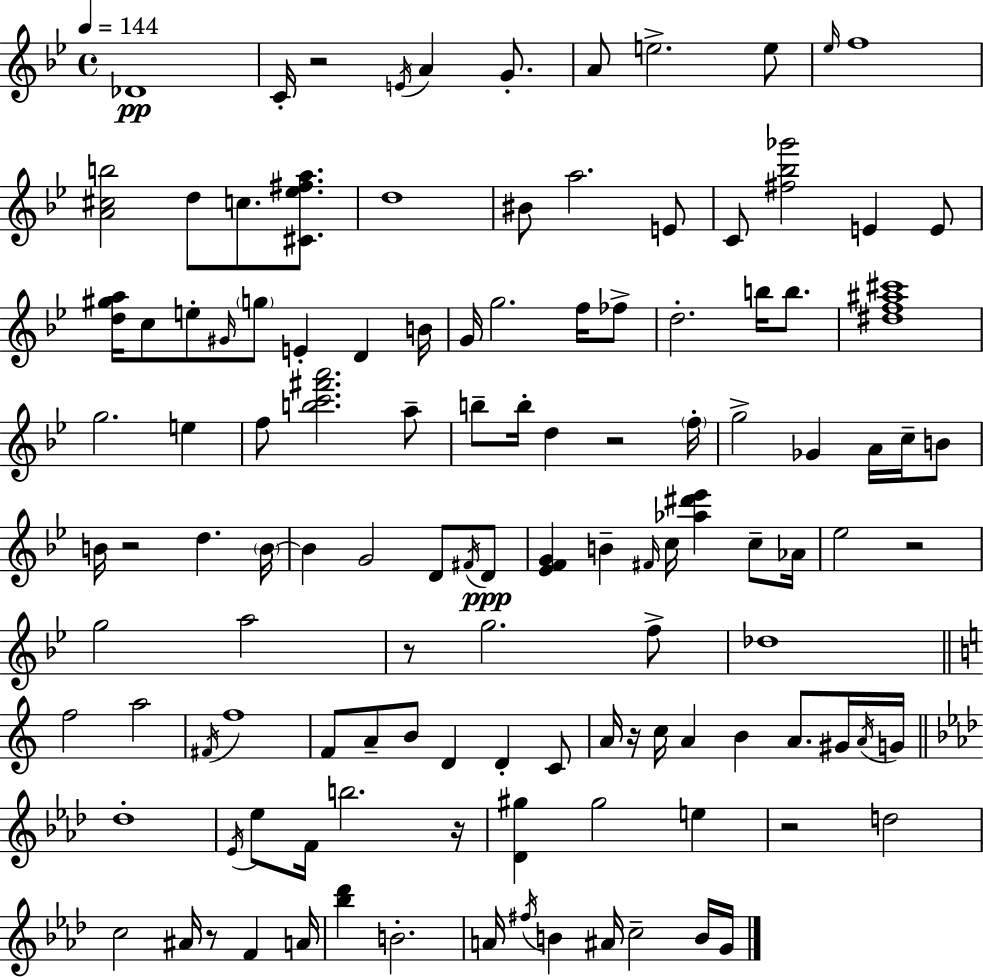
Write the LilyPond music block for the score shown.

{
  \clef treble
  \time 4/4
  \defaultTimeSignature
  \key g \minor
  \tempo 4 = 144
  des'1\pp | c'16-. r2 \acciaccatura { e'16 } a'4 g'8.-. | a'8 e''2.-> e''8 | \grace { ees''16 } f''1 | \break <a' cis'' b''>2 d''8 c''8. <cis' ees'' fis'' a''>8. | d''1 | bis'8 a''2. e'8 | c'8 <fis'' bes'' ges'''>2 e'4 e'8 | \break <d'' gis'' a''>16 c''8 e''8-. \grace { gis'16 } \parenthesize g''8 e'4-. d'4 b'16 | g'16 g''2. f''16 fes''8-> | d''2.-. b''16 b''8. | <dis'' f'' ais'' cis'''>1 | \break g''2. e''4 | f''8 <b'' c''' fis''' a'''>2. a''8-- | b''8-- b''16-. d''4 r2 \parenthesize f''16-. | g''2-> ges'4 a'16 c''16-- b'8 | \break b'16 r2 d''4. \parenthesize b'16~ | b'4 g'2 d'8 \acciaccatura { fis'16 }\ppp d'8 | <ees' f' g'>4 b'4-- \grace { fis'16 } c''16 <aes'' dis''' ees'''>4 c''8-- aes'16 | ees''2 r2 | \break g''2 a''2 | r8 g''2. f''8-> | des''1 | \bar "||" \break \key c \major f''2 a''2 | \acciaccatura { fis'16 } f''1 | f'8 a'8-- b'8 d'4 d'4-. c'8 | a'16 r16 c''16 a'4 b'4 a'8. gis'16 \acciaccatura { a'16 } g'16 | \break \bar "||" \break \key aes \major des''1-. | \acciaccatura { ees'16 } ees''8 f'16 b''2. r16 | <des' gis''>4 gis''2 e''4 | r2 d''2 | \break c''2 ais'16 r8 f'4 a'16 | <bes'' des'''>4 b'2.-. | a'16 \acciaccatura { fis''16 } b'4 ais'16 c''2-- b'16 g'16 | \bar "|."
}